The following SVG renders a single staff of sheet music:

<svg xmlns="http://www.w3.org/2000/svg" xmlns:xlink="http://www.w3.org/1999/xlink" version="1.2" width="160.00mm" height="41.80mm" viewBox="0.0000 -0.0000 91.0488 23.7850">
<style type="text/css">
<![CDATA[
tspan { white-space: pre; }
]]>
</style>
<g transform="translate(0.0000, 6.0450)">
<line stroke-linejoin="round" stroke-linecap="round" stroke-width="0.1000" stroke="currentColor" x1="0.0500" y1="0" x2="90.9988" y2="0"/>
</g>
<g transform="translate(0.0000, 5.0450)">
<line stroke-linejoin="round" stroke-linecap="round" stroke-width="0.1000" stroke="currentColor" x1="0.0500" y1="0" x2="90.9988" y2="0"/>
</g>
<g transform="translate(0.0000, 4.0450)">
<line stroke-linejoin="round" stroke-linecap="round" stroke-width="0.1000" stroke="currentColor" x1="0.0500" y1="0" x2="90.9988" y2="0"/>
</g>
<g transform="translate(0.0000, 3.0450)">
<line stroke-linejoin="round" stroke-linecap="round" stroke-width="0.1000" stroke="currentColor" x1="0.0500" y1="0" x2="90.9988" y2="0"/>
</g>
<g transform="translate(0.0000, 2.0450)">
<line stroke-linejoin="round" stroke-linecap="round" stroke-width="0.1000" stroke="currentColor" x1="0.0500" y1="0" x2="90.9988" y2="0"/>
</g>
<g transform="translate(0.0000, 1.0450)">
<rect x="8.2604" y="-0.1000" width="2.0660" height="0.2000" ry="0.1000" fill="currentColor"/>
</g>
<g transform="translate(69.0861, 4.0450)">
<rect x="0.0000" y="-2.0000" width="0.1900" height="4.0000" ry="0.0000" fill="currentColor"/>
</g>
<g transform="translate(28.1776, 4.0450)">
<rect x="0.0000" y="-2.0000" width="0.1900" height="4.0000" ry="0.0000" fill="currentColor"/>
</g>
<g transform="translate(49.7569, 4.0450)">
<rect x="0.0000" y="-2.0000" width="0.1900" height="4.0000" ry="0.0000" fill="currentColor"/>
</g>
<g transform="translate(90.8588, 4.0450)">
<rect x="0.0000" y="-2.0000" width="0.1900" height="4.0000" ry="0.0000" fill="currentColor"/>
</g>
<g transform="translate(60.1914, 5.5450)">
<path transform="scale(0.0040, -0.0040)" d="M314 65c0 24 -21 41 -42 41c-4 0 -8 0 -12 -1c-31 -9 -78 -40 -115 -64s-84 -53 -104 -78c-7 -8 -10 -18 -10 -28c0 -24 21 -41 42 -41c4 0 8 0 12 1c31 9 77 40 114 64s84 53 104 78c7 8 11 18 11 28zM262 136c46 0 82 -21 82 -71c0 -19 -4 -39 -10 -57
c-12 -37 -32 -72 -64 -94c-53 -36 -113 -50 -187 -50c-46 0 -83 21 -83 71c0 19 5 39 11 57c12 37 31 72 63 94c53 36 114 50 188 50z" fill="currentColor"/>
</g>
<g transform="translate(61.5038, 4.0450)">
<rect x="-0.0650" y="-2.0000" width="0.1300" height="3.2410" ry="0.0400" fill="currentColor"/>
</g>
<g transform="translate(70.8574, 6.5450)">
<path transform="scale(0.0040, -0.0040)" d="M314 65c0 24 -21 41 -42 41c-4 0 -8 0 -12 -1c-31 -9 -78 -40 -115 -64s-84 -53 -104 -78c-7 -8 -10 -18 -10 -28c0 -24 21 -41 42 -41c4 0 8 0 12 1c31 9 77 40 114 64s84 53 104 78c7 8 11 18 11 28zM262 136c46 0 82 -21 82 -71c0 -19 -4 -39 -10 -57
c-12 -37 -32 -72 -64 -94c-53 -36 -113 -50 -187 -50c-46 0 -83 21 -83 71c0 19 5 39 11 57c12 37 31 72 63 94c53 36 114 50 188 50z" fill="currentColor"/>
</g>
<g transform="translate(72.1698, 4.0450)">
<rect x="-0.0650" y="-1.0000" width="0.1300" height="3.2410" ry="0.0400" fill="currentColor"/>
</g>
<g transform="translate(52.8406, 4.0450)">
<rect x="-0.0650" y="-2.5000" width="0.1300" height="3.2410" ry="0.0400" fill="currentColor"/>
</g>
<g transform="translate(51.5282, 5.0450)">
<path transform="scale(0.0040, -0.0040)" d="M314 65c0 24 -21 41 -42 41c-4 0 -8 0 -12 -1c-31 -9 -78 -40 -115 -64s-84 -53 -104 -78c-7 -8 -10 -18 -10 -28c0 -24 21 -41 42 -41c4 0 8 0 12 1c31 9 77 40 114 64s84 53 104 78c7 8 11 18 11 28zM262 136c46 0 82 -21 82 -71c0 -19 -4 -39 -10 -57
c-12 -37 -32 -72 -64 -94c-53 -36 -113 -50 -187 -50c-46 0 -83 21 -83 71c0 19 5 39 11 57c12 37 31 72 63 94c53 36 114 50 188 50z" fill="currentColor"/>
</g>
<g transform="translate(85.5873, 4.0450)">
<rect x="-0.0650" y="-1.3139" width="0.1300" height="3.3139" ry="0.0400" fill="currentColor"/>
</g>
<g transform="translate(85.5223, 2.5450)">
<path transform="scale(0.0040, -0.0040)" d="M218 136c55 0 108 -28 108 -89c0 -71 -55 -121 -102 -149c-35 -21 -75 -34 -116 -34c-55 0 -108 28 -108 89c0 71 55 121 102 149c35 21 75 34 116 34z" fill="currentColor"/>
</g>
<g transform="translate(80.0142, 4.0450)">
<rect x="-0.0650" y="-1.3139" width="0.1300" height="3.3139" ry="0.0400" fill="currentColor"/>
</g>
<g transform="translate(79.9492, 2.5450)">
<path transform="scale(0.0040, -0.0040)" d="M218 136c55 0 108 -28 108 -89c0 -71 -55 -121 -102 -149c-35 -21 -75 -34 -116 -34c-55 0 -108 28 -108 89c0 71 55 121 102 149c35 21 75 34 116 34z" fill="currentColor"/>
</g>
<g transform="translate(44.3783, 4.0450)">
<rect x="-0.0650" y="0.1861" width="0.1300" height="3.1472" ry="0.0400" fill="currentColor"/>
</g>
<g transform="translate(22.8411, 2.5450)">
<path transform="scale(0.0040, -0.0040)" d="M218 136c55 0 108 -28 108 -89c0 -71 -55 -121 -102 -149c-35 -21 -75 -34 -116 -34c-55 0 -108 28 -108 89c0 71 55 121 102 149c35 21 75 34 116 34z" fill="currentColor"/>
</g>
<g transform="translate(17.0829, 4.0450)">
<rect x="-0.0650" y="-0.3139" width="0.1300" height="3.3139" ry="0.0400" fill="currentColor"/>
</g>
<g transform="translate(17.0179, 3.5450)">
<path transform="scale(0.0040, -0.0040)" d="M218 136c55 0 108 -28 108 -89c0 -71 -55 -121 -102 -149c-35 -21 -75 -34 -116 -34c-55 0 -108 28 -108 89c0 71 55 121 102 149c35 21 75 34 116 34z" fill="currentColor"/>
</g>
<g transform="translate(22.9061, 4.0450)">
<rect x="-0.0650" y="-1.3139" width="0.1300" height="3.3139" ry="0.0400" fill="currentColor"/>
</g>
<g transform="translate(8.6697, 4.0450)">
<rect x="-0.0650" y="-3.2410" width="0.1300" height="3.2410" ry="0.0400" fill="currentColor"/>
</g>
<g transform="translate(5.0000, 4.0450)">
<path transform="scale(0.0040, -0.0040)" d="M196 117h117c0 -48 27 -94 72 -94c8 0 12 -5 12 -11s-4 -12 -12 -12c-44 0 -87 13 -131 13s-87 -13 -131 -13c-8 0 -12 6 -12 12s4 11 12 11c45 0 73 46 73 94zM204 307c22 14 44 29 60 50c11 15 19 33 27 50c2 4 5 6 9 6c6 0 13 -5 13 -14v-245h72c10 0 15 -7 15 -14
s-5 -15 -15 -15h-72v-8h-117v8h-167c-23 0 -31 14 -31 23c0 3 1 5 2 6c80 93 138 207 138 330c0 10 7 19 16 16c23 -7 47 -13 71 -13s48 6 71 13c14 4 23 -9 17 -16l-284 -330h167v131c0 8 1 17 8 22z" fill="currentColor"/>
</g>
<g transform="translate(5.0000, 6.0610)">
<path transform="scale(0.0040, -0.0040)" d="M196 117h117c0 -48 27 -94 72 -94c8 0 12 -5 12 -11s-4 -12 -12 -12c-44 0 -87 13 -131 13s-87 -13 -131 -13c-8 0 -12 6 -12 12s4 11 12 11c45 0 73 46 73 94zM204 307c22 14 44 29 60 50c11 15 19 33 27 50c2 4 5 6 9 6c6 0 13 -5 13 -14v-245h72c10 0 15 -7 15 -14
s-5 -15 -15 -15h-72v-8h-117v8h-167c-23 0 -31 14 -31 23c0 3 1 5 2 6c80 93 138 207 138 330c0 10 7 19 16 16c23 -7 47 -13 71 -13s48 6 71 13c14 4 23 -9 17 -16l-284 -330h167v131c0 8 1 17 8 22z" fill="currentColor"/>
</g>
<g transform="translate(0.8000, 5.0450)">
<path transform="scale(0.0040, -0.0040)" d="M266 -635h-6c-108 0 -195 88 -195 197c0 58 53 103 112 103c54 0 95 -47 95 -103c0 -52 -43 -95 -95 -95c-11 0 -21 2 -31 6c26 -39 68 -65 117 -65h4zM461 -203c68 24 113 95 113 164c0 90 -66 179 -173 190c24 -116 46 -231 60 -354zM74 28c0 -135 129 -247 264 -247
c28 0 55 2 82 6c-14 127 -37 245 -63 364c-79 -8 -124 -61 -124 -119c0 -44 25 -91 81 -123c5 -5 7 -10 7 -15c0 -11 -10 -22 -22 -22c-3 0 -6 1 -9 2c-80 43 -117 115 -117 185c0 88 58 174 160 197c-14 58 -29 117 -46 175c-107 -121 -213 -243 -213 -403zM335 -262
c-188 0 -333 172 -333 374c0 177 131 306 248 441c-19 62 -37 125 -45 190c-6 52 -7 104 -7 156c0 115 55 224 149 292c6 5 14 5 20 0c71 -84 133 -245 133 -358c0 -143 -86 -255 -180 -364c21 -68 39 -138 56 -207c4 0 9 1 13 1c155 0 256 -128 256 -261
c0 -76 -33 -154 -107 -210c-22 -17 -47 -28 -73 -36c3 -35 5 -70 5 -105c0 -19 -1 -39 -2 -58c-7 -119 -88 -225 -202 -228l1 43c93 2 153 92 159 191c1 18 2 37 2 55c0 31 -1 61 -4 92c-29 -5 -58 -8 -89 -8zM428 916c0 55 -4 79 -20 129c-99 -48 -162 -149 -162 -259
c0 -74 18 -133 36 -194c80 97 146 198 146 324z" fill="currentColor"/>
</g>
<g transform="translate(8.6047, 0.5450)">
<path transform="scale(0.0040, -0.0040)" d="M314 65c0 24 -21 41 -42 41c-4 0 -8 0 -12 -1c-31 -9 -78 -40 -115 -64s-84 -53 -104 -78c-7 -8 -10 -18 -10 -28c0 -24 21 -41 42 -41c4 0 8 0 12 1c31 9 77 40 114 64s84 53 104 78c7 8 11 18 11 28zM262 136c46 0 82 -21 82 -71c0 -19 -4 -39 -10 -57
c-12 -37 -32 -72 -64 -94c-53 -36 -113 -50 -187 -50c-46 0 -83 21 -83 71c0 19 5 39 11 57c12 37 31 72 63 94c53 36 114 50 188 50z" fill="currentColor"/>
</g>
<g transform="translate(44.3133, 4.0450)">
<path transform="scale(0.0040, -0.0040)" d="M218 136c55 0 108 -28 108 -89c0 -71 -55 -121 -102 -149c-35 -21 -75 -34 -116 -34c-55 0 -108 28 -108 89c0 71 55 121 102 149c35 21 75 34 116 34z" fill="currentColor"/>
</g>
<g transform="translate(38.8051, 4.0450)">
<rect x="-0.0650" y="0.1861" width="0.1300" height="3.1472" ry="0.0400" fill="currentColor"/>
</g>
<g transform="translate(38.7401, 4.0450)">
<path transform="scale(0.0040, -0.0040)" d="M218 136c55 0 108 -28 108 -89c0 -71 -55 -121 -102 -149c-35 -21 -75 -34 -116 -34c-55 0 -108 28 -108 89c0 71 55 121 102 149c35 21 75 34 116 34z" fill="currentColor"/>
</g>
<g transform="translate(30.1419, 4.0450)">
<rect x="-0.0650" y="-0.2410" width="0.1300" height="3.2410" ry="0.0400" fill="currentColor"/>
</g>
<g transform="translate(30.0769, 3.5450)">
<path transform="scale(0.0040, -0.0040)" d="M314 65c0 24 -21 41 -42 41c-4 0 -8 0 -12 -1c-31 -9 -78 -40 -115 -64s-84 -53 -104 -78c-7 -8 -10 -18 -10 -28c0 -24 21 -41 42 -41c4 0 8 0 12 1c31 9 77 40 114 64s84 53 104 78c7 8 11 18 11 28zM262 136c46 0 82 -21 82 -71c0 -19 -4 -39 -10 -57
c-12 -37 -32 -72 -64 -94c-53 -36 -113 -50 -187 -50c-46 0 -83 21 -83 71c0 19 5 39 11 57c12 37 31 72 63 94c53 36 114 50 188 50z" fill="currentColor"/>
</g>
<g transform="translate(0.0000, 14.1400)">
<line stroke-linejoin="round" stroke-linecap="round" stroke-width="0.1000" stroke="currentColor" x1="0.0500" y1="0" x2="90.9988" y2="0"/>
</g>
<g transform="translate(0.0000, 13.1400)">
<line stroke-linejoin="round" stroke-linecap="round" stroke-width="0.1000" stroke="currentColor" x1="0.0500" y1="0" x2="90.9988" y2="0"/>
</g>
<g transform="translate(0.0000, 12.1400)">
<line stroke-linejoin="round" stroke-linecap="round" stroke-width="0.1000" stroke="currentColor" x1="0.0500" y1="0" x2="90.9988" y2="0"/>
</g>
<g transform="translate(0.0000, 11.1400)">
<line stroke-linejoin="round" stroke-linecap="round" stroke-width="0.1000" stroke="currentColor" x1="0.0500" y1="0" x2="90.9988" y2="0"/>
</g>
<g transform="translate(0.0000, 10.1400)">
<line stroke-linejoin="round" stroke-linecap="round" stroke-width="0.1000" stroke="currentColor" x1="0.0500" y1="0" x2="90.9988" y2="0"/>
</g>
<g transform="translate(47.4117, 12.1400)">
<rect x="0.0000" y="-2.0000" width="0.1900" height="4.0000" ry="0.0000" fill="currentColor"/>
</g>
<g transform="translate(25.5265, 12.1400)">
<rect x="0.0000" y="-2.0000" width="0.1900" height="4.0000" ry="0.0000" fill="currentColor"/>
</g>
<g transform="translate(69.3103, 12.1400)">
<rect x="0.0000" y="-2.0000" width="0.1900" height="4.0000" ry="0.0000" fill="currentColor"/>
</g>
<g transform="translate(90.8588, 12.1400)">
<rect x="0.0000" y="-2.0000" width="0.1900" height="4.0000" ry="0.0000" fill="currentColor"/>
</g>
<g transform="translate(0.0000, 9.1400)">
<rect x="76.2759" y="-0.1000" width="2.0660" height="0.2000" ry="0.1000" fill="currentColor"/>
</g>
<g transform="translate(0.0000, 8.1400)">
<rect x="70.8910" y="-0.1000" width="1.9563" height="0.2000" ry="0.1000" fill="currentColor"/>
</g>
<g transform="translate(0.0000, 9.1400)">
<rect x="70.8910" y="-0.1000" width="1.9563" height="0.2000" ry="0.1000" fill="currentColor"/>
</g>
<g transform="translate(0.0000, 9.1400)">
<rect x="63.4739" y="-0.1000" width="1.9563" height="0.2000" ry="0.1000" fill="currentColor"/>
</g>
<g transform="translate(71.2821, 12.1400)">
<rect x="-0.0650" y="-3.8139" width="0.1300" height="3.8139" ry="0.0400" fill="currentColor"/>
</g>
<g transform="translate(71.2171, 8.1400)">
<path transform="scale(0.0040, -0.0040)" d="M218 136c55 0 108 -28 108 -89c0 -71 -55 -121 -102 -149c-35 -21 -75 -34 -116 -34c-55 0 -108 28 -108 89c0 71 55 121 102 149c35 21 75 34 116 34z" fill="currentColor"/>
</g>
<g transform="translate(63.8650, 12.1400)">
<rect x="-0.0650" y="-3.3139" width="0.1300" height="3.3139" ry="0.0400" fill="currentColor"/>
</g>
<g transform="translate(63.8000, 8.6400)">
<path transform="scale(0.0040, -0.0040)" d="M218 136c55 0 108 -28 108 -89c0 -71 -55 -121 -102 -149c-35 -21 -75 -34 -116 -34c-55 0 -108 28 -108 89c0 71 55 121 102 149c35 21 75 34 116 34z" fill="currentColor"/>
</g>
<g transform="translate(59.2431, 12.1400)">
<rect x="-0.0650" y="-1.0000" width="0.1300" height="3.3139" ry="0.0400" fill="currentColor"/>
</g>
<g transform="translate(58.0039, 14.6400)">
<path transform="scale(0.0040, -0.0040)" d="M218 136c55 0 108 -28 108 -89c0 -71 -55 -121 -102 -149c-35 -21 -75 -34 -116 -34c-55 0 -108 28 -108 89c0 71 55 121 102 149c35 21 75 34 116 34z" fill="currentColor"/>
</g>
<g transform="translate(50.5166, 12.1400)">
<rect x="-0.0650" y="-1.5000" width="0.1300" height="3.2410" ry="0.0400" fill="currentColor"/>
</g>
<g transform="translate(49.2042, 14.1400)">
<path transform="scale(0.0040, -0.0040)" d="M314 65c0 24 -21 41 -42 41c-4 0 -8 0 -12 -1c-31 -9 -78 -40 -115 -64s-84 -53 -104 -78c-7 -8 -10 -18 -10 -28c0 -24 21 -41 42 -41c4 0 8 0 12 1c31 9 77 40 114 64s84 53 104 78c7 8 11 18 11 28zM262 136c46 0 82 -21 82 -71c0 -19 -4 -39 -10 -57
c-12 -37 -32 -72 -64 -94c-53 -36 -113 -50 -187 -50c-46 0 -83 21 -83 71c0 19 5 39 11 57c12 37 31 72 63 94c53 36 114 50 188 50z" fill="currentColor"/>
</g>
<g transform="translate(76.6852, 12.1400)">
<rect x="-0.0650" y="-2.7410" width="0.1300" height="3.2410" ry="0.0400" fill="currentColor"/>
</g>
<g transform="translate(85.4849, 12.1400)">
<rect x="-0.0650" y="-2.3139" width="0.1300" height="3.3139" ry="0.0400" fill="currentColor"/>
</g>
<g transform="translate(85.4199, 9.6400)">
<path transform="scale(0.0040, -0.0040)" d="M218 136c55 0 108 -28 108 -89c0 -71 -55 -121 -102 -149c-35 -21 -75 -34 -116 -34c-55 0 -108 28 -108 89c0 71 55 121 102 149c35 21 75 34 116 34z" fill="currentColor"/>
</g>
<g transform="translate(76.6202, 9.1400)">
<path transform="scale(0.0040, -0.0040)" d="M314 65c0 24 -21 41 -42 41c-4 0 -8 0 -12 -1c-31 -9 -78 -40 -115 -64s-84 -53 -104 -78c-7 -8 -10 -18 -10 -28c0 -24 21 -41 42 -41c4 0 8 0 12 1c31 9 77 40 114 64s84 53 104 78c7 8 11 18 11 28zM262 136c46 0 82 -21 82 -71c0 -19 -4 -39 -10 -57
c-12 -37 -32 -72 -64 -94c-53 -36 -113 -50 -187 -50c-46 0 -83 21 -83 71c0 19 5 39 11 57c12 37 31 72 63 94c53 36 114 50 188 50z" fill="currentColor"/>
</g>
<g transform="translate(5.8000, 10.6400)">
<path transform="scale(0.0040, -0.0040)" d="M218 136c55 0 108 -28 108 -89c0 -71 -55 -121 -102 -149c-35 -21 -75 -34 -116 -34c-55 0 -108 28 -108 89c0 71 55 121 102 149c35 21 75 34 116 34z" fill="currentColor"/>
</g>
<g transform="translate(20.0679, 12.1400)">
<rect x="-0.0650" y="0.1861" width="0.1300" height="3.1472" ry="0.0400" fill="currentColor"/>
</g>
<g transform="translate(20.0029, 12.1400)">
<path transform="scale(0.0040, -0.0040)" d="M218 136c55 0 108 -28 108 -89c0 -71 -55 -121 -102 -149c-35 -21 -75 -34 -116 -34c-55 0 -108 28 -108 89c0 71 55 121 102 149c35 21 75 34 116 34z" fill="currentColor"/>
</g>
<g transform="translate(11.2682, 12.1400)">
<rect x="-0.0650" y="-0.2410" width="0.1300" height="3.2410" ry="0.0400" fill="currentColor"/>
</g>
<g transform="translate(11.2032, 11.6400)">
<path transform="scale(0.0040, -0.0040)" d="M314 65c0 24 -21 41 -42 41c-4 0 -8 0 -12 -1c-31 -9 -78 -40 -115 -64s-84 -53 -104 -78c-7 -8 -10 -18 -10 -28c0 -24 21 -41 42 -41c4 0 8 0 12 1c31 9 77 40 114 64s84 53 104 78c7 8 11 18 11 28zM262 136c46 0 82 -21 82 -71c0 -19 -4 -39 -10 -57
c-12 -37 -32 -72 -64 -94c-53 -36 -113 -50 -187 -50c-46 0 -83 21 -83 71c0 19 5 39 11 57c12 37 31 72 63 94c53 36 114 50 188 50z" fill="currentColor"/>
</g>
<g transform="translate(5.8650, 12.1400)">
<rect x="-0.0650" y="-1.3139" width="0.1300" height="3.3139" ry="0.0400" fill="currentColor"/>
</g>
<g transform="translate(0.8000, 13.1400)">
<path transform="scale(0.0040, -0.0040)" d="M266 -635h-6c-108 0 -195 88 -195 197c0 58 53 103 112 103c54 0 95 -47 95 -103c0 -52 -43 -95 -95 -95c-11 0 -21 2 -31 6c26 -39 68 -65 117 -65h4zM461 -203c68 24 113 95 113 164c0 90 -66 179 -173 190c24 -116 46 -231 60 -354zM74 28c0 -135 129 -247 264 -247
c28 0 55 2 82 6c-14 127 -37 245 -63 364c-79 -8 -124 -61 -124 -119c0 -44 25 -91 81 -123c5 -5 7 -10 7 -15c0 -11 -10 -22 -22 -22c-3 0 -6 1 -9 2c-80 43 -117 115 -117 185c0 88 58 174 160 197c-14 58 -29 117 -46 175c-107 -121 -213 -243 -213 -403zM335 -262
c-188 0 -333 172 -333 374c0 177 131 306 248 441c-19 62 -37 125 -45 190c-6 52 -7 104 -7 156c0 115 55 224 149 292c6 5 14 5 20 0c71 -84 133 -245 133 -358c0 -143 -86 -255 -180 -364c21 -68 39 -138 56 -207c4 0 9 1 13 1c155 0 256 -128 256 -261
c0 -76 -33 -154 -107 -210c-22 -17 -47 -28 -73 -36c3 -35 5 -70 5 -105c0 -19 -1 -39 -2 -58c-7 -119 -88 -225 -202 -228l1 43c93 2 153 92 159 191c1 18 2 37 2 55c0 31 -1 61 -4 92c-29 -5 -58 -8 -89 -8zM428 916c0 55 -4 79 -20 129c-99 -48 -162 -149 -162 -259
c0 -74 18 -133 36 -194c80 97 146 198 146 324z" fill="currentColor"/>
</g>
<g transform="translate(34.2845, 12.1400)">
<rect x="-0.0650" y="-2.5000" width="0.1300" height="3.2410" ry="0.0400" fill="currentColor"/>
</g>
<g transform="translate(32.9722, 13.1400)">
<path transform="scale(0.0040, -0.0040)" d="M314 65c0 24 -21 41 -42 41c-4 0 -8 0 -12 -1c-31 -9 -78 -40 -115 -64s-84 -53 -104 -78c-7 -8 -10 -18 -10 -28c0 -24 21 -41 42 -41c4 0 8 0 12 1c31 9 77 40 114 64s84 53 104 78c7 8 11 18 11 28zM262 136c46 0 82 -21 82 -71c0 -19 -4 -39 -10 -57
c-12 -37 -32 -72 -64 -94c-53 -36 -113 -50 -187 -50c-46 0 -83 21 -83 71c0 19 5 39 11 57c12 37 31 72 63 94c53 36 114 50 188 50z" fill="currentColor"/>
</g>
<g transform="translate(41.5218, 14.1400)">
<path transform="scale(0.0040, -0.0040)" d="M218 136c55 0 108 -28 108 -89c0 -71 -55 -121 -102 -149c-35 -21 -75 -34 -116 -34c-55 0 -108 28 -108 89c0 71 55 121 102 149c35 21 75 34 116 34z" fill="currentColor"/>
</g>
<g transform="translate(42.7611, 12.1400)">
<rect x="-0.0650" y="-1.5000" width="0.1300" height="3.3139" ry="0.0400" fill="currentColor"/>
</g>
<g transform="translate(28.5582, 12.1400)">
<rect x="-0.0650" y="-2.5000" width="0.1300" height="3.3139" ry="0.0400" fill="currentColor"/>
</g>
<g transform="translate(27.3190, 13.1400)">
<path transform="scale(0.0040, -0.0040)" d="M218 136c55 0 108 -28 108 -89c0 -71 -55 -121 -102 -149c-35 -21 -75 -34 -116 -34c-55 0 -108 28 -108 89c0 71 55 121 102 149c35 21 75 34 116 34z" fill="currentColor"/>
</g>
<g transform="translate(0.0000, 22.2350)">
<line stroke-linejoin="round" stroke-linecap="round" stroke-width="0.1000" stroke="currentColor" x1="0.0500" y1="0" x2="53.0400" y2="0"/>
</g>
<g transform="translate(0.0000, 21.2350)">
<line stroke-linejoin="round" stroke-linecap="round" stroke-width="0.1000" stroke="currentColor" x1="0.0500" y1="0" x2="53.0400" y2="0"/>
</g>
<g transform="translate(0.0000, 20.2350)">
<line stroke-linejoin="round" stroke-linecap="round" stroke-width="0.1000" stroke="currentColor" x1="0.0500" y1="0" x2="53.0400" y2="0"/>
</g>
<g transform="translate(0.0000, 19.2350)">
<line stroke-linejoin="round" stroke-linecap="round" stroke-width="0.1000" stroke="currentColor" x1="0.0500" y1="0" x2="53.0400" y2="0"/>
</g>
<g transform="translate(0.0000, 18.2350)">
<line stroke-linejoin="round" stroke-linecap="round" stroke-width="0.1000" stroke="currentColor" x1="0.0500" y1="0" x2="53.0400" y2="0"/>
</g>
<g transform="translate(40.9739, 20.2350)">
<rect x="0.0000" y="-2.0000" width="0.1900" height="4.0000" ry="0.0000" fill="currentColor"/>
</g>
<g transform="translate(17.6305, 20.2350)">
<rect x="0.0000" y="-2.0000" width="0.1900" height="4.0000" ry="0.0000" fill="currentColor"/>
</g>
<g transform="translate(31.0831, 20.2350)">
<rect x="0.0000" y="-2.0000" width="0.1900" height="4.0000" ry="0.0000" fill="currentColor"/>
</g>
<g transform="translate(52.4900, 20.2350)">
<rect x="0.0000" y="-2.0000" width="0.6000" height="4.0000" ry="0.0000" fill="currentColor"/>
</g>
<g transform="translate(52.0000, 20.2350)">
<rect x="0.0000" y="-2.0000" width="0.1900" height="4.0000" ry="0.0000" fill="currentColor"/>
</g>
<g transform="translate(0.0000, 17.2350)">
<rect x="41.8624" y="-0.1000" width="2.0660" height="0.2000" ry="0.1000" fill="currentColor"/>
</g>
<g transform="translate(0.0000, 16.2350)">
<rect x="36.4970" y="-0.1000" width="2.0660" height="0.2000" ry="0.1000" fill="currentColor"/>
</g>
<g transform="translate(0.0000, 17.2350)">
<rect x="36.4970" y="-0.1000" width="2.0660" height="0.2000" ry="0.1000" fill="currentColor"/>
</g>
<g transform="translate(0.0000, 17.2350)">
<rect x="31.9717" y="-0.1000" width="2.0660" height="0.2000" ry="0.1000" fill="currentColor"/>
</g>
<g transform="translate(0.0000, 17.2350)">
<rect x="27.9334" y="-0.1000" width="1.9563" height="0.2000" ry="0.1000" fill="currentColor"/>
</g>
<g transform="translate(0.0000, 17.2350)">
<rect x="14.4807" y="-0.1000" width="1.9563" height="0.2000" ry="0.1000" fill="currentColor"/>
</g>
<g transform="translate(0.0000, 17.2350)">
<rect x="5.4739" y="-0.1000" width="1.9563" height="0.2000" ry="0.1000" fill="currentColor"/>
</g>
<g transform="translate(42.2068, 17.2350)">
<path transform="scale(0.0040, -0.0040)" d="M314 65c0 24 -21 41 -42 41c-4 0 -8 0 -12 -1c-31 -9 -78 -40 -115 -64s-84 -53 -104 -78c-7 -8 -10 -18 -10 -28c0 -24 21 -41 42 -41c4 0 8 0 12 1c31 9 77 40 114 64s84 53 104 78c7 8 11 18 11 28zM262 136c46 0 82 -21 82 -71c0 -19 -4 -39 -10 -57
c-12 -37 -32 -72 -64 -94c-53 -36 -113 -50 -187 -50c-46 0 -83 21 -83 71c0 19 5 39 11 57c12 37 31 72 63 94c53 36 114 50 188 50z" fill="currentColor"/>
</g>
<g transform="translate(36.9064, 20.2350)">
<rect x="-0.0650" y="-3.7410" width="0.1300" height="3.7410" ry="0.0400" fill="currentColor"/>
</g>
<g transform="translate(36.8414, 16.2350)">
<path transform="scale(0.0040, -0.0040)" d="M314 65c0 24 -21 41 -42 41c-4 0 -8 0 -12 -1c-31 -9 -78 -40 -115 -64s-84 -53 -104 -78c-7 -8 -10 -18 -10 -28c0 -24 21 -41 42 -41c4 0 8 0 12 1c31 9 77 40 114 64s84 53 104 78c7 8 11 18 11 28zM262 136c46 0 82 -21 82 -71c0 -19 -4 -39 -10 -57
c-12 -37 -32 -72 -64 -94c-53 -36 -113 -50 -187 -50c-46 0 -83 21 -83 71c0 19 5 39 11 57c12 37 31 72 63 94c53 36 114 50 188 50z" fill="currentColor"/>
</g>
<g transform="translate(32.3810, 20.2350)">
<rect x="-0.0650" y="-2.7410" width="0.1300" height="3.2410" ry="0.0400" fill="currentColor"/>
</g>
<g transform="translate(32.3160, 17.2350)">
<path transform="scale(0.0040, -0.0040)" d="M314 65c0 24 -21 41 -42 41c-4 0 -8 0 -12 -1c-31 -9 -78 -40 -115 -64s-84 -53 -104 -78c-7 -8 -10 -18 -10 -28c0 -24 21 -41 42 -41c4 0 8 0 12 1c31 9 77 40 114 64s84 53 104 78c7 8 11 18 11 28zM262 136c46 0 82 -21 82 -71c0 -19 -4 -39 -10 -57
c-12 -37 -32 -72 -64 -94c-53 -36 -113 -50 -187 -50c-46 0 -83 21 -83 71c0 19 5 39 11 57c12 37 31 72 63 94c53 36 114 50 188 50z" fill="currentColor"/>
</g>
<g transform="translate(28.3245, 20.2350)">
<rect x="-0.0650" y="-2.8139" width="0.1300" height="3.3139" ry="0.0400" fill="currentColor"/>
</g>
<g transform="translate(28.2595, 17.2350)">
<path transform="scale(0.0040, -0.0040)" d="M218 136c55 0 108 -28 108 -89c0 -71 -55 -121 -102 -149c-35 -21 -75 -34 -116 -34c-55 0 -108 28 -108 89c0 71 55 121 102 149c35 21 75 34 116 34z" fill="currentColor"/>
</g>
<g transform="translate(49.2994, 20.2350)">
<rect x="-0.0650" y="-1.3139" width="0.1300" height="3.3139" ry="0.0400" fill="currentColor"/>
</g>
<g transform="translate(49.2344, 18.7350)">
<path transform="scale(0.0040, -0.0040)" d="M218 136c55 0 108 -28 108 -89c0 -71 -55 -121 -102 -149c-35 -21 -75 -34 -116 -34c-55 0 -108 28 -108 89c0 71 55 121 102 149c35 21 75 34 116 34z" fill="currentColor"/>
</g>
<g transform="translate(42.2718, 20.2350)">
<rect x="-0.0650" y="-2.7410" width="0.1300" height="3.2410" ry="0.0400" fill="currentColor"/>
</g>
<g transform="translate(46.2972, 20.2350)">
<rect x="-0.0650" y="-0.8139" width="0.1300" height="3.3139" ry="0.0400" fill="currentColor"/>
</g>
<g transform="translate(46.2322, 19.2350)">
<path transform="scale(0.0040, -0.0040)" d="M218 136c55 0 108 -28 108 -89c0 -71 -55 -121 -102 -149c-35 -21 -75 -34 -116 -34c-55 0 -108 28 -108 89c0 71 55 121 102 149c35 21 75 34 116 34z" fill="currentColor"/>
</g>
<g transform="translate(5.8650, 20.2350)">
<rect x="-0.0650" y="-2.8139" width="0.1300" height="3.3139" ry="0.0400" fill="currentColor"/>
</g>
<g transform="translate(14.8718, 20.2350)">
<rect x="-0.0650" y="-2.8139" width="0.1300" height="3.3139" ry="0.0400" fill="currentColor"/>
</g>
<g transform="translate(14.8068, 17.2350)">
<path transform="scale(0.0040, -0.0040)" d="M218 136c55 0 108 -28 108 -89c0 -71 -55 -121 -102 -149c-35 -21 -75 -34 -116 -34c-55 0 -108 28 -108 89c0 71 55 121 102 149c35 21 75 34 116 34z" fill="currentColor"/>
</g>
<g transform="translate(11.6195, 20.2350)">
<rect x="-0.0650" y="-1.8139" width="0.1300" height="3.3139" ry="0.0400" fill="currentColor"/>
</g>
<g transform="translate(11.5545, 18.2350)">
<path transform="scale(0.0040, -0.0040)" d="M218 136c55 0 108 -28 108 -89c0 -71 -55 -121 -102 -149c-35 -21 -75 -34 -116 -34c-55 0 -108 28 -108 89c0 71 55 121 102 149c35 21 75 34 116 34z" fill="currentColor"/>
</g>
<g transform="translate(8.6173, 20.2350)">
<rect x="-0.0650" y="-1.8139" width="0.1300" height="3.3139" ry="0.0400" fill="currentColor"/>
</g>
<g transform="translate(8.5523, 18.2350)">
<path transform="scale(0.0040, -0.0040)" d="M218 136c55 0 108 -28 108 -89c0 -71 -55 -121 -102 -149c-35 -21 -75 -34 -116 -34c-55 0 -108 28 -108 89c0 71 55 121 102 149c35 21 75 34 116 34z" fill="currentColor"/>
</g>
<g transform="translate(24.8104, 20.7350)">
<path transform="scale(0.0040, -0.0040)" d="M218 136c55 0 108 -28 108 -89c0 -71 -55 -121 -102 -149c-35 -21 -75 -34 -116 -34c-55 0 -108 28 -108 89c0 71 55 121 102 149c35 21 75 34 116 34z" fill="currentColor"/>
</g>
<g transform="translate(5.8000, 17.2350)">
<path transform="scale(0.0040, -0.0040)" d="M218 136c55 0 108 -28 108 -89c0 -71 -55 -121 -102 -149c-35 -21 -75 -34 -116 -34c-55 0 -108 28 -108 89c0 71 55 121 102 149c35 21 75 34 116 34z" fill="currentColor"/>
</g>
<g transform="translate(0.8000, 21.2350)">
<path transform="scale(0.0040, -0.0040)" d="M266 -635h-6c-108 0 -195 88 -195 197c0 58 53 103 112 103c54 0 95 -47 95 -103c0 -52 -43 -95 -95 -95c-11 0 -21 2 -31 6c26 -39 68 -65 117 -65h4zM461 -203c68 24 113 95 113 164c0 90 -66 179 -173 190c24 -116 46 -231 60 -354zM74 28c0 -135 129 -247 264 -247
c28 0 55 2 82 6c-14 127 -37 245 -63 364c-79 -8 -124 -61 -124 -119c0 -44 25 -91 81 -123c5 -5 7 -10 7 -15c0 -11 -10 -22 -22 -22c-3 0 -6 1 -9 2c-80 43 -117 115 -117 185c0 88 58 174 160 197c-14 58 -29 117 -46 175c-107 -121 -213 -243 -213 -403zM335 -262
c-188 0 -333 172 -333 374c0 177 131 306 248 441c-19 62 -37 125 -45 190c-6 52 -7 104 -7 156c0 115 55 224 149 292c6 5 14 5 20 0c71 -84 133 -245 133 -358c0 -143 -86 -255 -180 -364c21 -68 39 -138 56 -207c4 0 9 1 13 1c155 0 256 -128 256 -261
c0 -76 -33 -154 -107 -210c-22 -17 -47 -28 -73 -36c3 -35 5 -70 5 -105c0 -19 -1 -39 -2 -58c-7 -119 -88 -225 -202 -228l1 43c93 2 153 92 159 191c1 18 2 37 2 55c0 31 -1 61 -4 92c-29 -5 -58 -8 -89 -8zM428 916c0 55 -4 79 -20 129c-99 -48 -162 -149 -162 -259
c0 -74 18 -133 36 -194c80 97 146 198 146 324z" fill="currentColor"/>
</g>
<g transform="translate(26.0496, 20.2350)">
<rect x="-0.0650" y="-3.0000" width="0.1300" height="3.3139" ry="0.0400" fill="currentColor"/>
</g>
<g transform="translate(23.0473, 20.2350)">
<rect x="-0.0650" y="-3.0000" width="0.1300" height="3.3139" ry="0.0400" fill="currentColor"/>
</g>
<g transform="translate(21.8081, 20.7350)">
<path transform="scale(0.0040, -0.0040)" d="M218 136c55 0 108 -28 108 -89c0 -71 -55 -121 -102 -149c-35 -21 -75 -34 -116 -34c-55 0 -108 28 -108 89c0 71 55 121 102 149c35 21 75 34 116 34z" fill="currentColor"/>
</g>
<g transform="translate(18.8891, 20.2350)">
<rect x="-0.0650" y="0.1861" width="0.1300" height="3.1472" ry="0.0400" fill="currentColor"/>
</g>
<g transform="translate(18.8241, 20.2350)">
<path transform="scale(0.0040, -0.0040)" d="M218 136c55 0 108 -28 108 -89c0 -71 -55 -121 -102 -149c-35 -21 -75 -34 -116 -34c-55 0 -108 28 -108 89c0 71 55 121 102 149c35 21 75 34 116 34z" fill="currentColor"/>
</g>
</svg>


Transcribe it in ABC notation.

X:1
T:
M:4/4
L:1/8
K:C
b4 c2 e2 | c4 B2 B2 | G4 F4 | D4 e2 e2 |
e2 c4 B2 | G2 G4 E2 | E4 D2 b2 | c'2 a4 g2 |
a2 f2 f2 a2 | B2 A2 A2 a2 | a4 c'4 | a4 d2 e2 |]